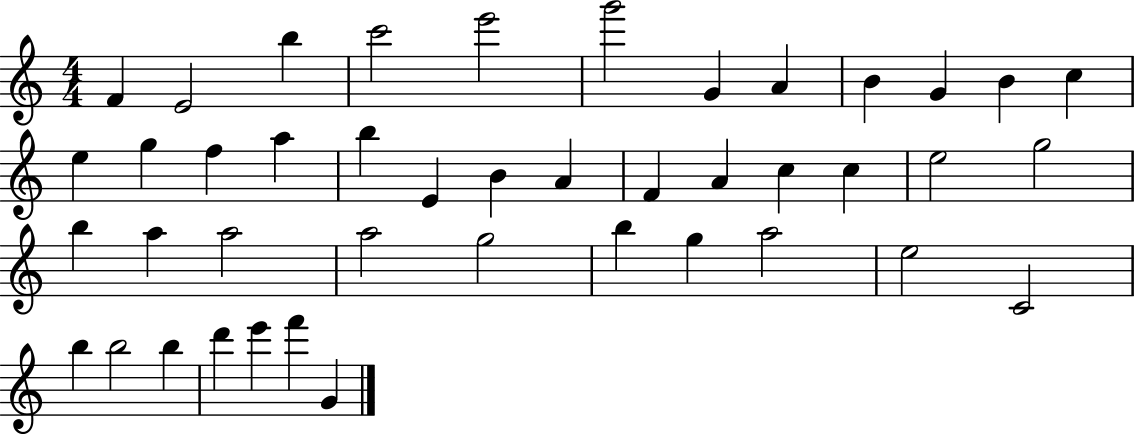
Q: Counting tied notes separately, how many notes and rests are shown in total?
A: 43